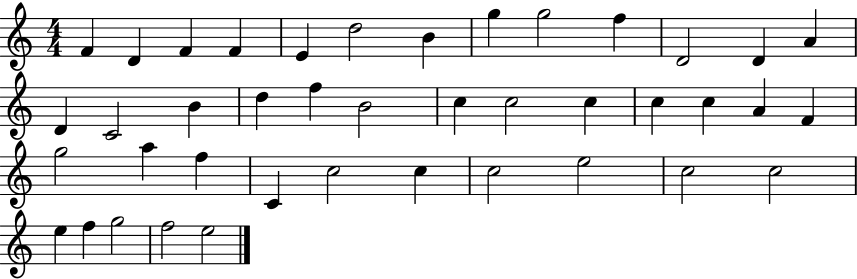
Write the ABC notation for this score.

X:1
T:
M:4/4
L:1/8
K:C
F2 D2 F2 F2 | E2 d4 B2 | g2 g4 f2 | D4 D2 A2 |
D2 C4 B2 | d2 f2 B4 | c2 c4 c2 | c2 c2 A2 F2 |
g4 a2 f2 | C2 c4 c2 | c4 e4 | c4 c4 |
e2 f2 g4 | f4 e4 |]